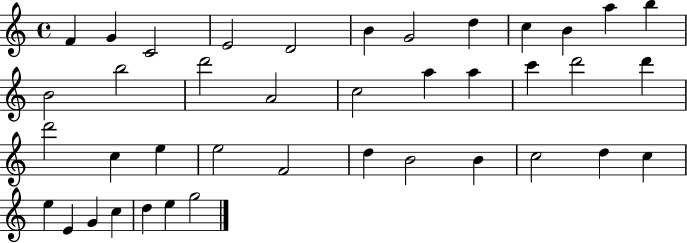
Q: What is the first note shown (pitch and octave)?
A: F4